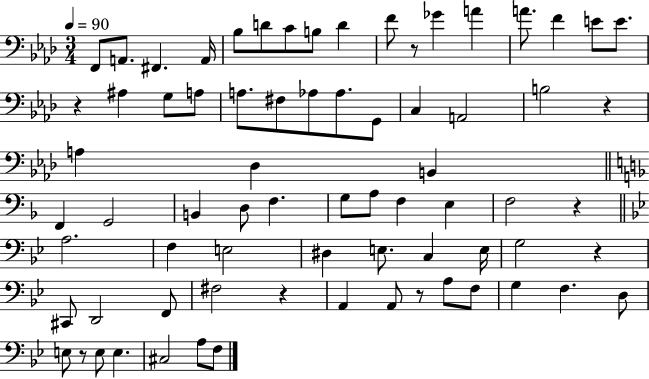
F2/e A2/e. F#2/q. A2/s Bb3/e D4/e C4/e B3/e D4/q F4/e R/e Gb4/q A4/q A4/e. F4/q E4/e E4/e. R/q A#3/q G3/e A3/e A3/e. F#3/e Ab3/e Ab3/e. G2/e C3/q A2/h B3/h R/q A3/q Db3/q B2/q F2/q G2/h B2/q D3/e F3/q. G3/e A3/e F3/q E3/q F3/h R/q A3/h. F3/q E3/h D#3/q E3/e. C3/q E3/s G3/h R/q C#2/e D2/h F2/e F#3/h R/q A2/q A2/e R/e A3/e F3/e G3/q F3/q. D3/e E3/e R/e E3/e E3/q. C#3/h A3/e F3/e